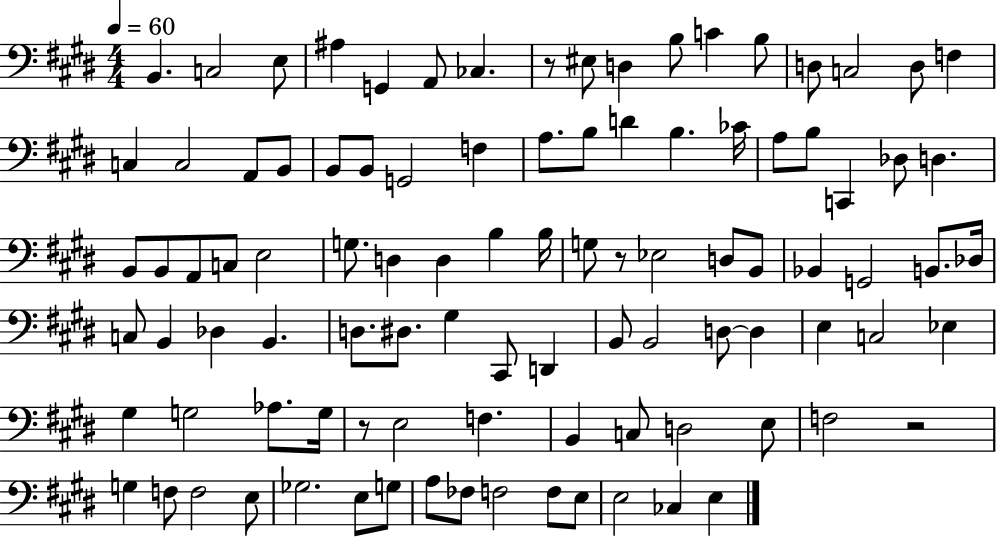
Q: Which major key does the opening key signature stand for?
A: E major